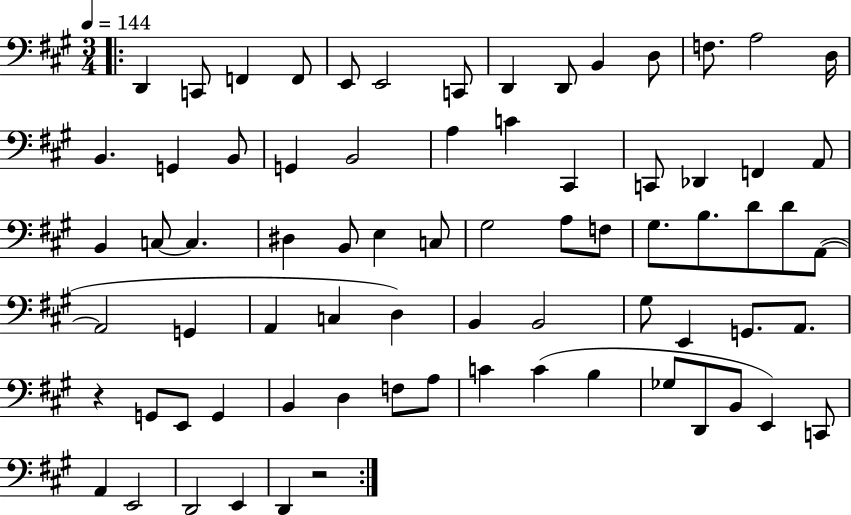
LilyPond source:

{
  \clef bass
  \numericTimeSignature
  \time 3/4
  \key a \major
  \tempo 4 = 144
  \repeat volta 2 { \bar ".|:" d,4 c,8 f,4 f,8 | e,8 e,2 c,8 | d,4 d,8 b,4 d8 | f8. a2 d16 | \break b,4. g,4 b,8 | g,4 b,2 | a4 c'4 cis,4 | c,8 des,4 f,4 a,8 | \break b,4 c8~ c4. | dis4 b,8 e4 c8 | gis2 a8 f8 | gis8. b8. d'8 d'8 a,8~( | \break a,2 g,4 | a,4 c4 d4) | b,4 b,2 | gis8 e,4 g,8. a,8. | \break r4 g,8 e,8 g,4 | b,4 d4 f8 a8 | c'4 c'4( b4 | ges8 d,8 b,8 e,4) c,8 | \break a,4 e,2 | d,2 e,4 | d,4 r2 | }
}